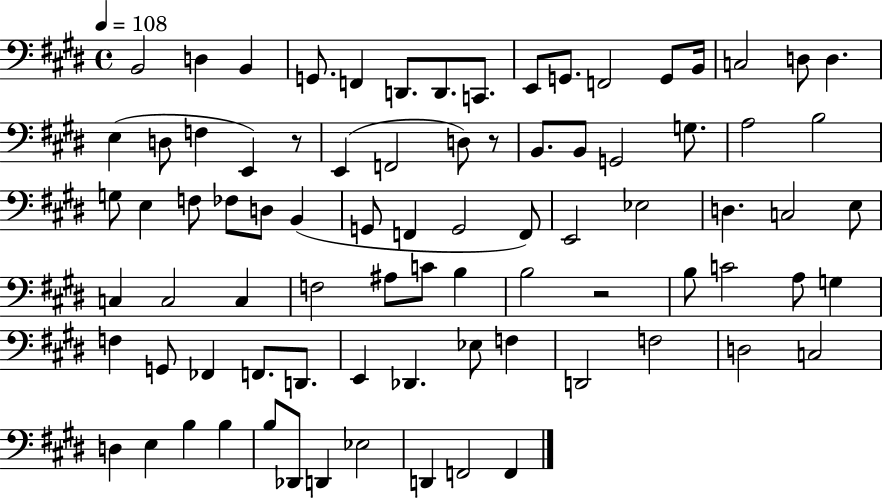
{
  \clef bass
  \time 4/4
  \defaultTimeSignature
  \key e \major
  \tempo 4 = 108
  b,2 d4 b,4 | g,8. f,4 d,8. d,8. c,8. | e,8 g,8. f,2 g,8 b,16 | c2 d8 d4. | \break e4( d8 f4 e,4) r8 | e,4( f,2 d8) r8 | b,8. b,8 g,2 g8. | a2 b2 | \break g8 e4 f8 fes8 d8 b,4( | g,8 f,4 g,2 f,8) | e,2 ees2 | d4. c2 e8 | \break c4 c2 c4 | f2 ais8 c'8 b4 | b2 r2 | b8 c'2 a8 g4 | \break f4 g,8 fes,4 f,8. d,8. | e,4 des,4. ees8 f4 | d,2 f2 | d2 c2 | \break d4 e4 b4 b4 | b8 des,8 d,4 ees2 | d,4 f,2 f,4 | \bar "|."
}